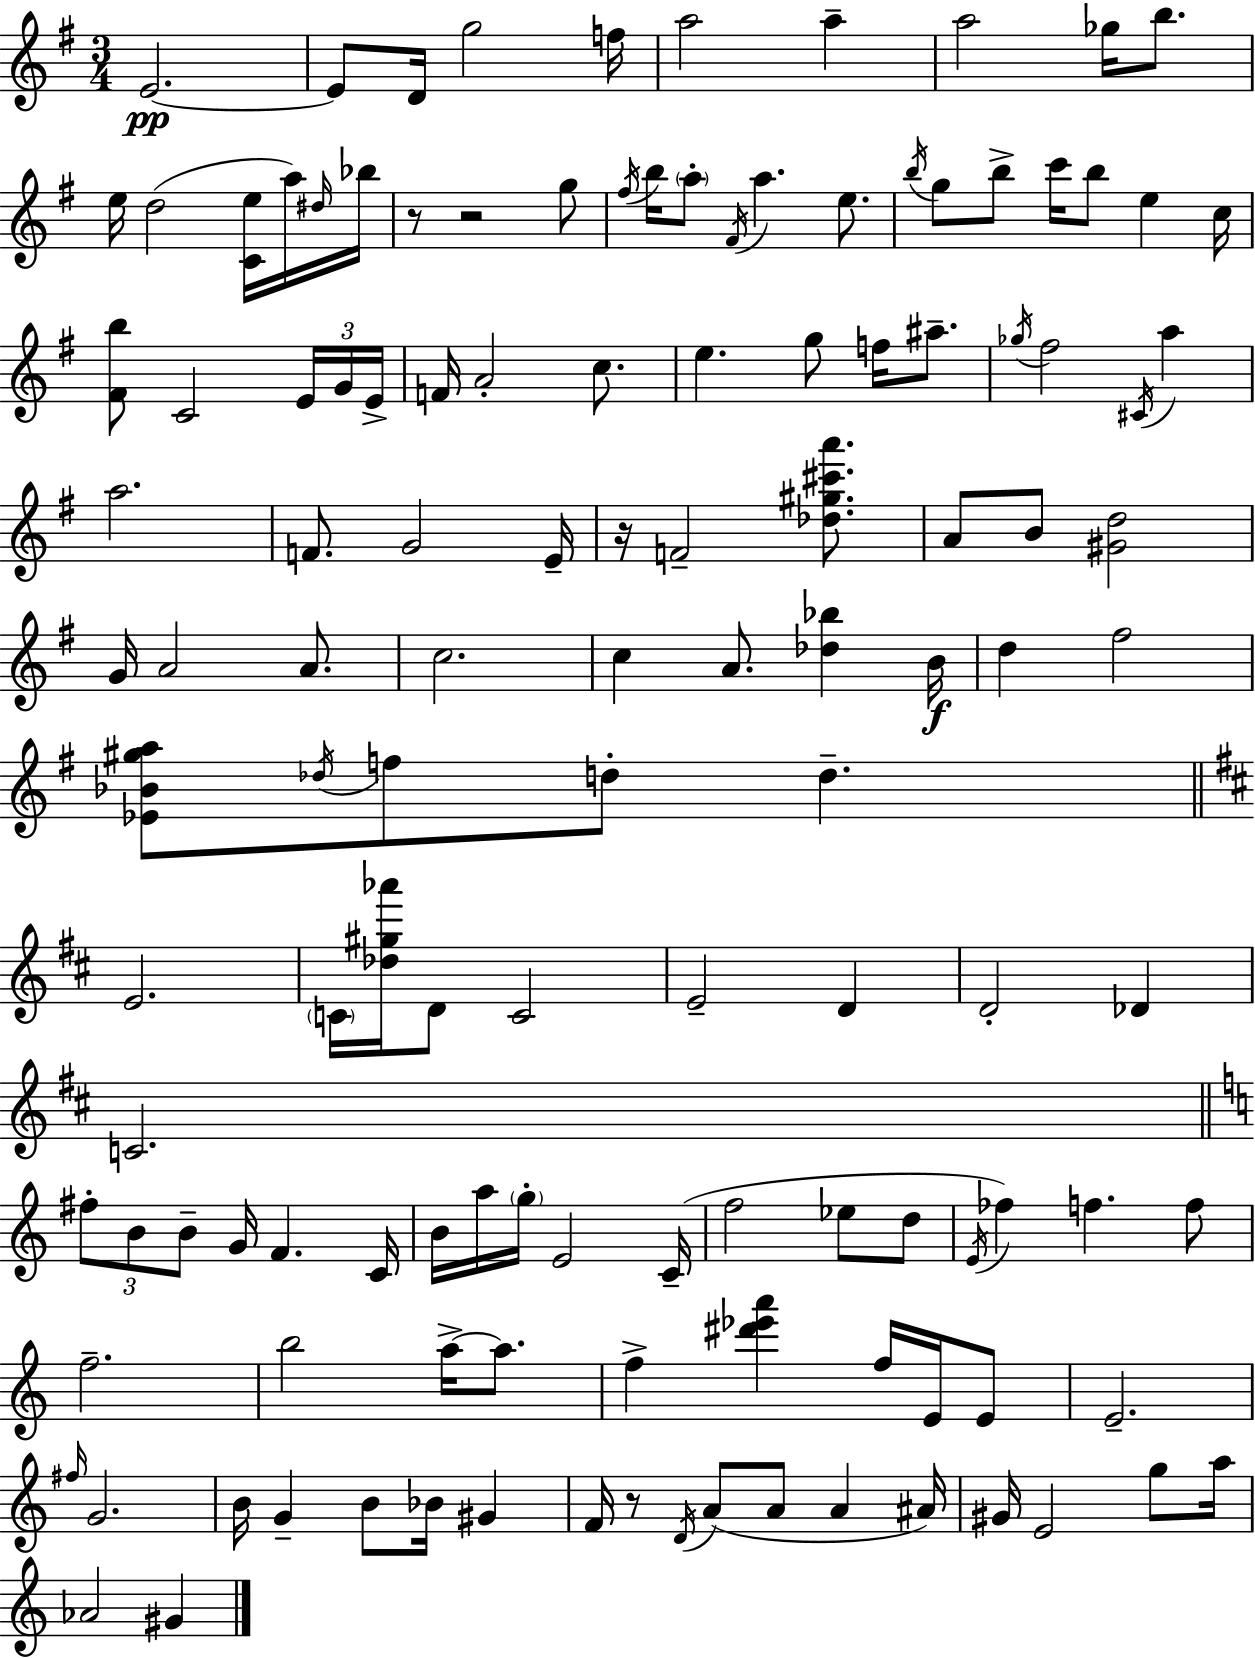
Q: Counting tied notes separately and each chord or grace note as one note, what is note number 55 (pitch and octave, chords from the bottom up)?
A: [G#4,D5]